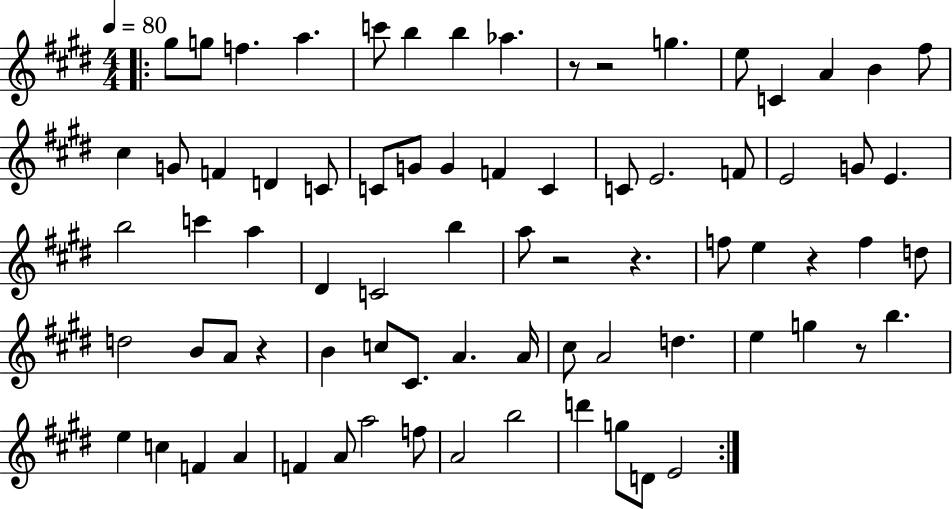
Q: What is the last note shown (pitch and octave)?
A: E4